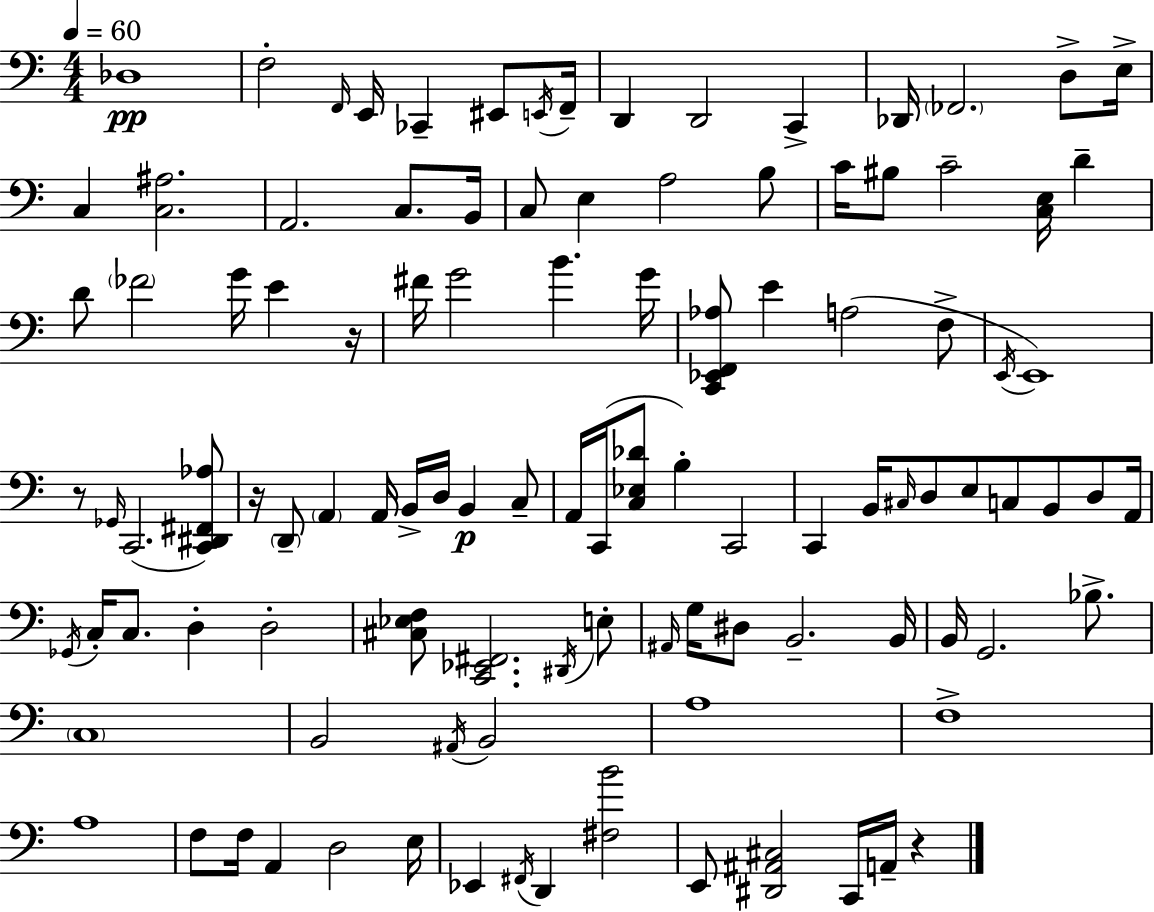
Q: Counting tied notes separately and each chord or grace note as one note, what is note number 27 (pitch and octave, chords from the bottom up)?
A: C4